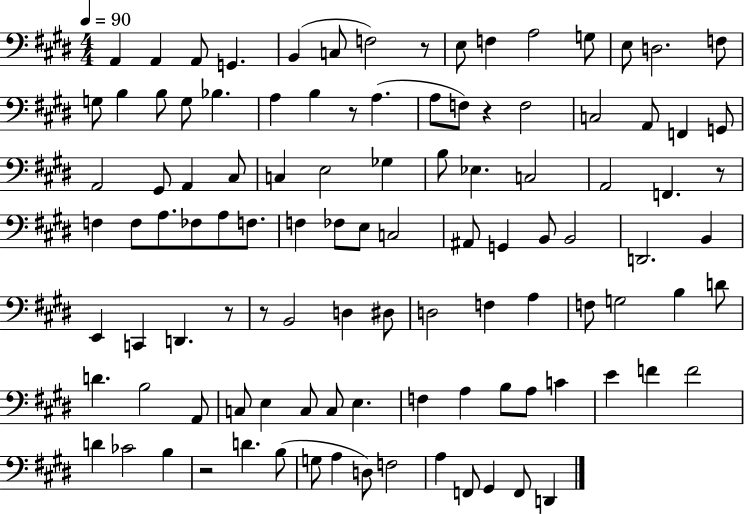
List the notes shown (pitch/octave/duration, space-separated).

A2/q A2/q A2/e G2/q. B2/q C3/e F3/h R/e E3/e F3/q A3/h G3/e E3/e D3/h. F3/e G3/e B3/q B3/e G3/e Bb3/q. A3/q B3/q R/e A3/q. A3/e F3/e R/q F3/h C3/h A2/e F2/q G2/e A2/h G#2/e A2/q C#3/e C3/q E3/h Gb3/q B3/e Eb3/q. C3/h A2/h F2/q. R/e F3/q F3/e A3/e. Fb3/e A3/e F3/e. F3/q Fb3/e E3/e C3/h A#2/e G2/q B2/e B2/h D2/h. B2/q E2/q C2/q D2/q. R/e R/e B2/h D3/q D#3/e D3/h F3/q A3/q F3/e G3/h B3/q D4/e D4/q. B3/h A2/e C3/e E3/q C3/e C3/e E3/q. F3/q A3/q B3/e A3/e C4/q E4/q F4/q F4/h D4/q Cb4/h B3/q R/h D4/q. B3/e G3/e A3/q D3/e F3/h A3/q F2/e G#2/q F2/e D2/q